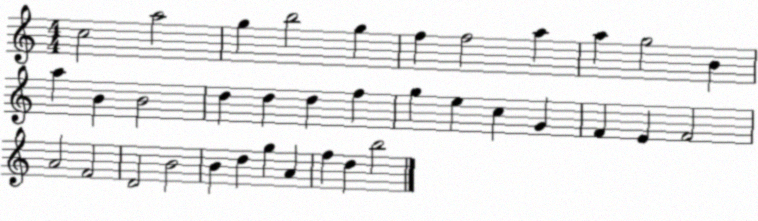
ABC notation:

X:1
T:
M:4/4
L:1/8
K:C
c4 a4 | g2 b4 g2 | f2 f4 a2 | a2 g4 B2 |
a2 B2 B4 | d2 d2 d2 f2 | g2 e2 c2 G2 | F2 E2 F4 |
A4 F4 | D4 B4 | B2 d2 g2 A2 | f2 d2 b4 |]